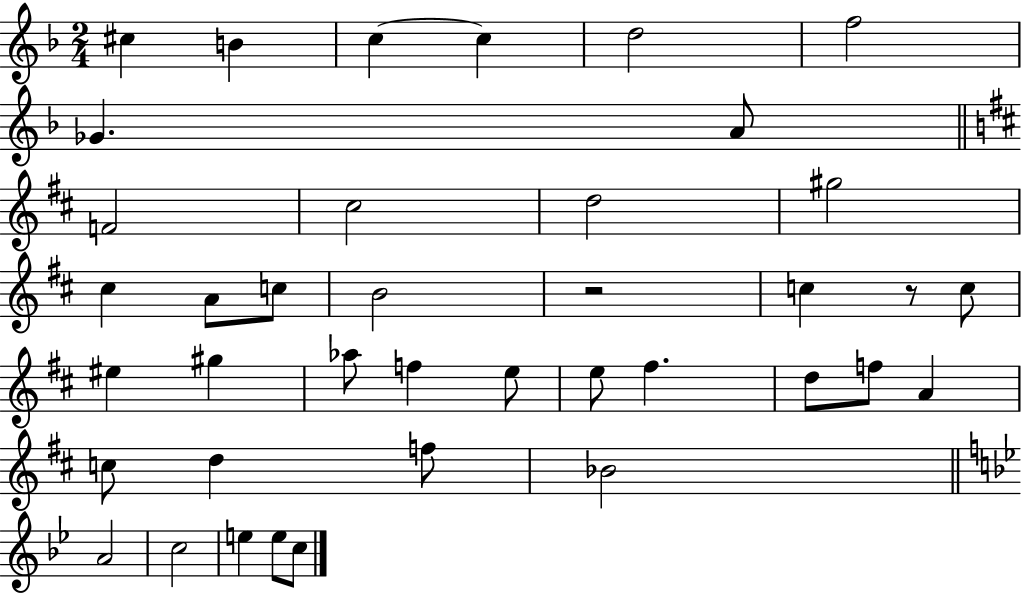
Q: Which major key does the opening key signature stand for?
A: F major